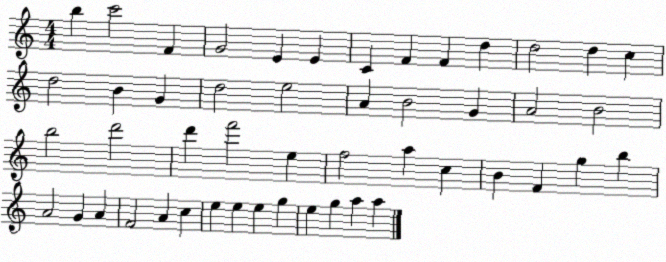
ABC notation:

X:1
T:
M:4/4
L:1/8
K:C
b2 c'4 F2 | G4 E2 E2 | C2 F2 F2 d2 | d4 d2 c2 |
d4 B2 G2 | d4 e4 | A2 B4 G2 | A4 B4 |
b4 d'4 | d'2 f'4 e2 | f4 a2 c2 | B2 F2 g2 b2 |
A4 G2 A2 | F4 A2 c2 | e2 e2 e2 g2 | e2 g2 a2 a2 |]